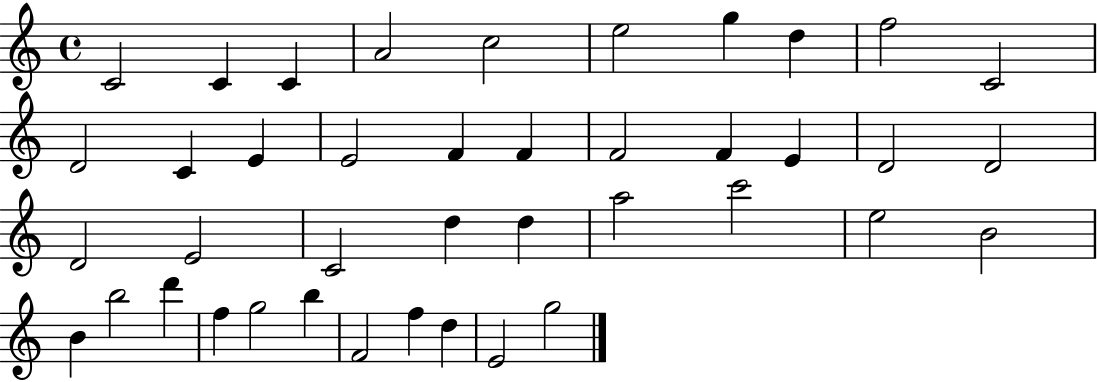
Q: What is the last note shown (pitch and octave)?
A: G5